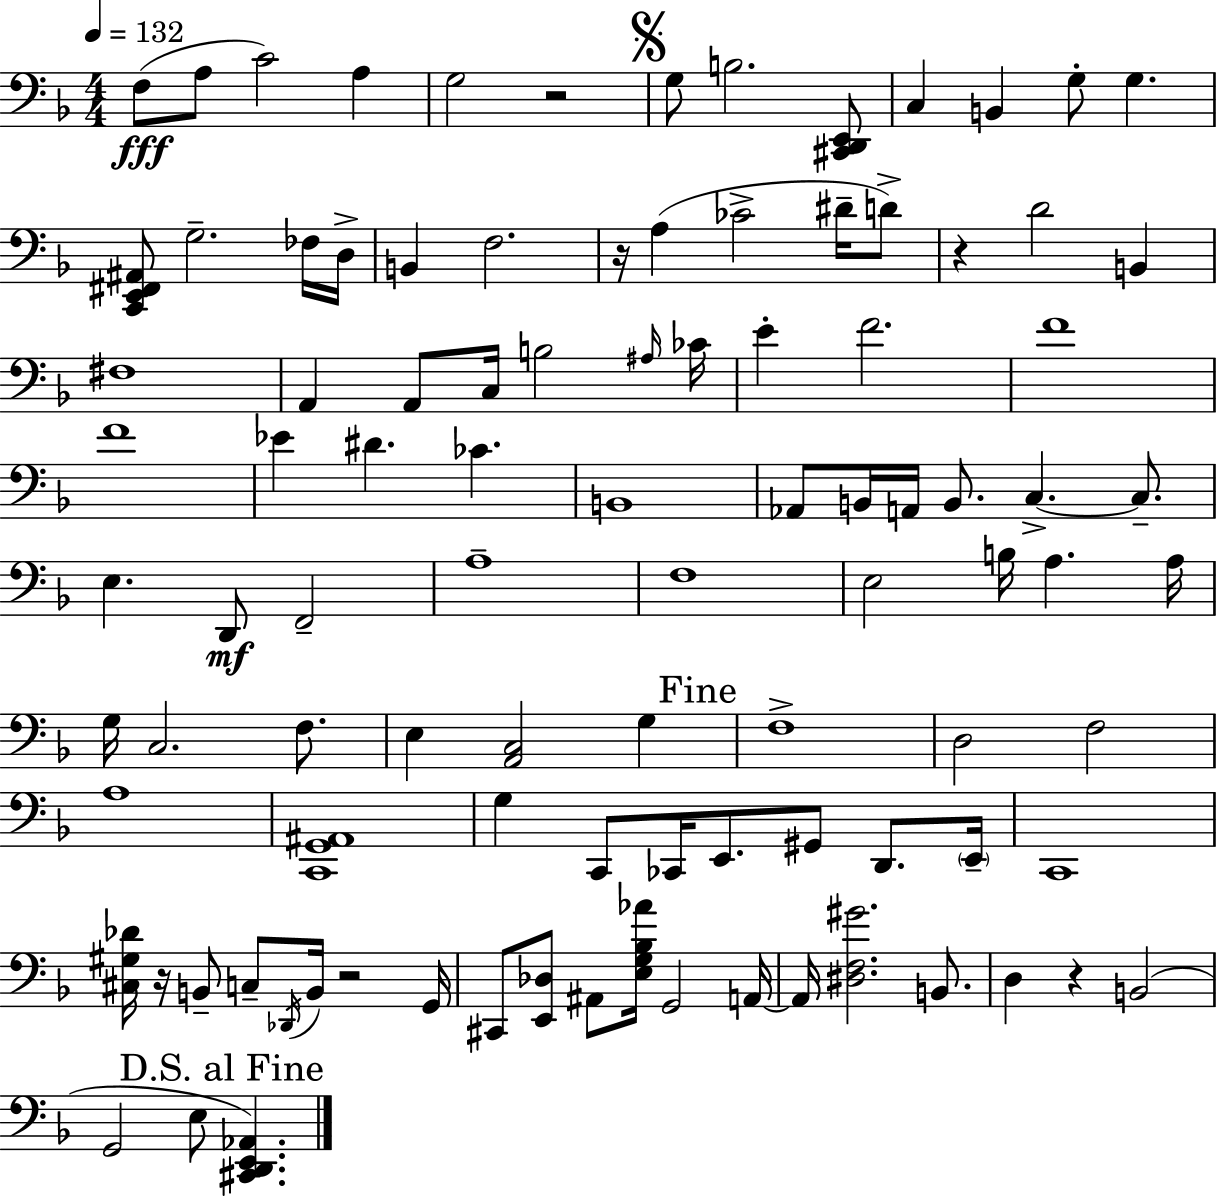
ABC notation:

X:1
T:
M:4/4
L:1/8
Q:1/4=132
K:Dm clef=bass
(!fff!F, A, C4) A,2 | G,4 z4 !segno!| G, =B,6 [^C,,D,,E,,] | C,2 =B,,2 .G, G,3 |
[C,,E,,^F,,^A,,] !tenuto!G,6 _F,/2 !accent!D,/2 | =B,,2 F,6 | z/2 (A,2 !accent!_C4 !tenuto!^D/2 !accent!=D) | z2 D4 =B,,2 |
^F,8 | A,,2 A,, C,/2 =B,4 {^A,/2} _C/2 | .E2 F6 | F8 |
F8 | _E2 ^D3 _C3 | =B,,8 | _A,, =B,,/2 =A,,/2 =B,,3/2 !accent!C,3- !tenuto!C,3/2 |
E,3 !mf!D,, !tenuto!F,,4 | !tenuto!A,8 | F,8 | E,4 =B,/2 A,3 A,/2 |
G,/2 C,6 F,3/2 | E,2 [A,,C,]4 G,2 "^Fine"| !accent!F,8 | D,4 F,4 |
A,8 | [C,,G,,^A,,]8 | G,2 C,, _C,,/2 E,,3/2 ^G,, D,,3/2 !tenuto!E,,/2 | C,,8 |
[^C,^G,_D]/2 z/2 !tenuto!=B,, !tenuto!=C, {/_D,,/2} =B,,/2 z4 =G,,/2 | ^C,, [E,,_D,] ^A,, [E,G,B,_A]/2 G,,4 =A,,/2- | A,,/2 [^D,F,^G]6 =B,,3/2 | D,2 z2 (=B,,4 |
G,,4 E, [^C,,D,,E,,_A,,]3) "^D.S. al Fine"|]